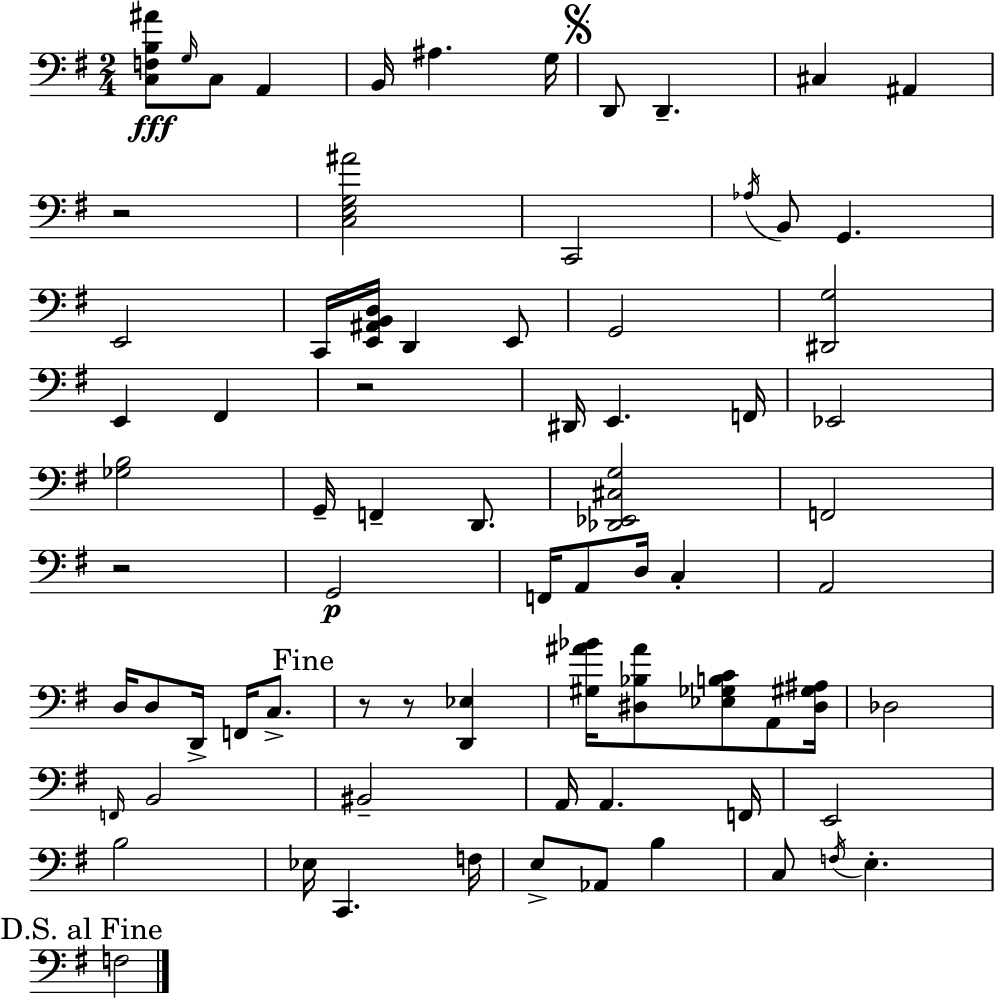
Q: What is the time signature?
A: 2/4